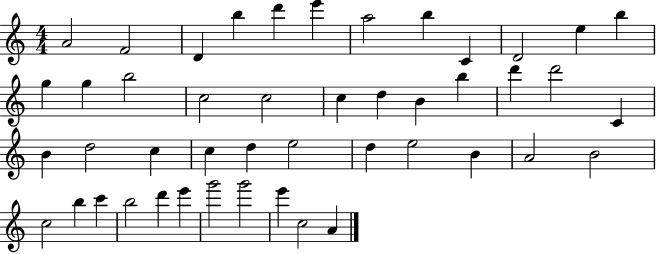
X:1
T:
M:4/4
L:1/8
K:C
A4 F4 | D2 b2 d'2 e'2 | a4 b2 C2 | D4 e2 b2 |
g2 g2 b4 | c4 c4 | c2 d2 B2 b2 | d'2 d'4 C2 |
B2 d4 c2 | c2 d2 e4 | d2 e4 B2 | A4 B4 |
c4 b2 c'2 | b4 d'2 e'2 | g'4 g'4 | e'2 c4 A2 |]